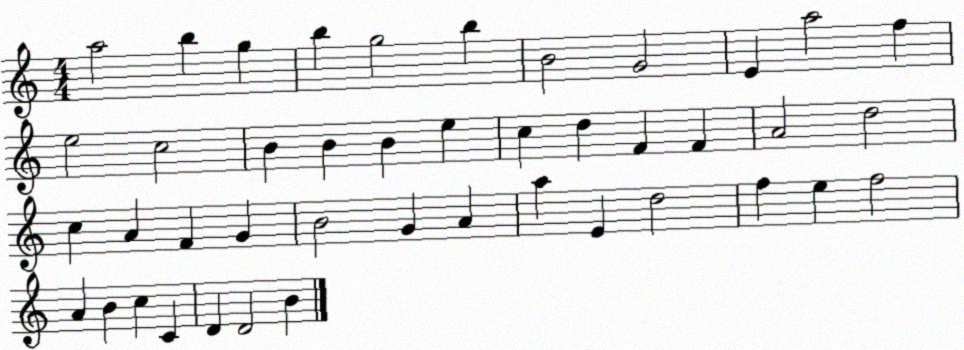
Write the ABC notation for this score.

X:1
T:
M:4/4
L:1/8
K:C
a4 b2 g2 | b2 g4 b2 | B4 G4 | E2 a4 f2 |
e4 c4 | B2 B2 B2 e2 | c2 d2 F2 F2 | A4 d4 |
c2 A2 F2 G2 | B4 G2 A2 | a2 E2 d4 | f2 e2 f4 |
A2 B2 c2 C2 | D2 D4 B2 |]